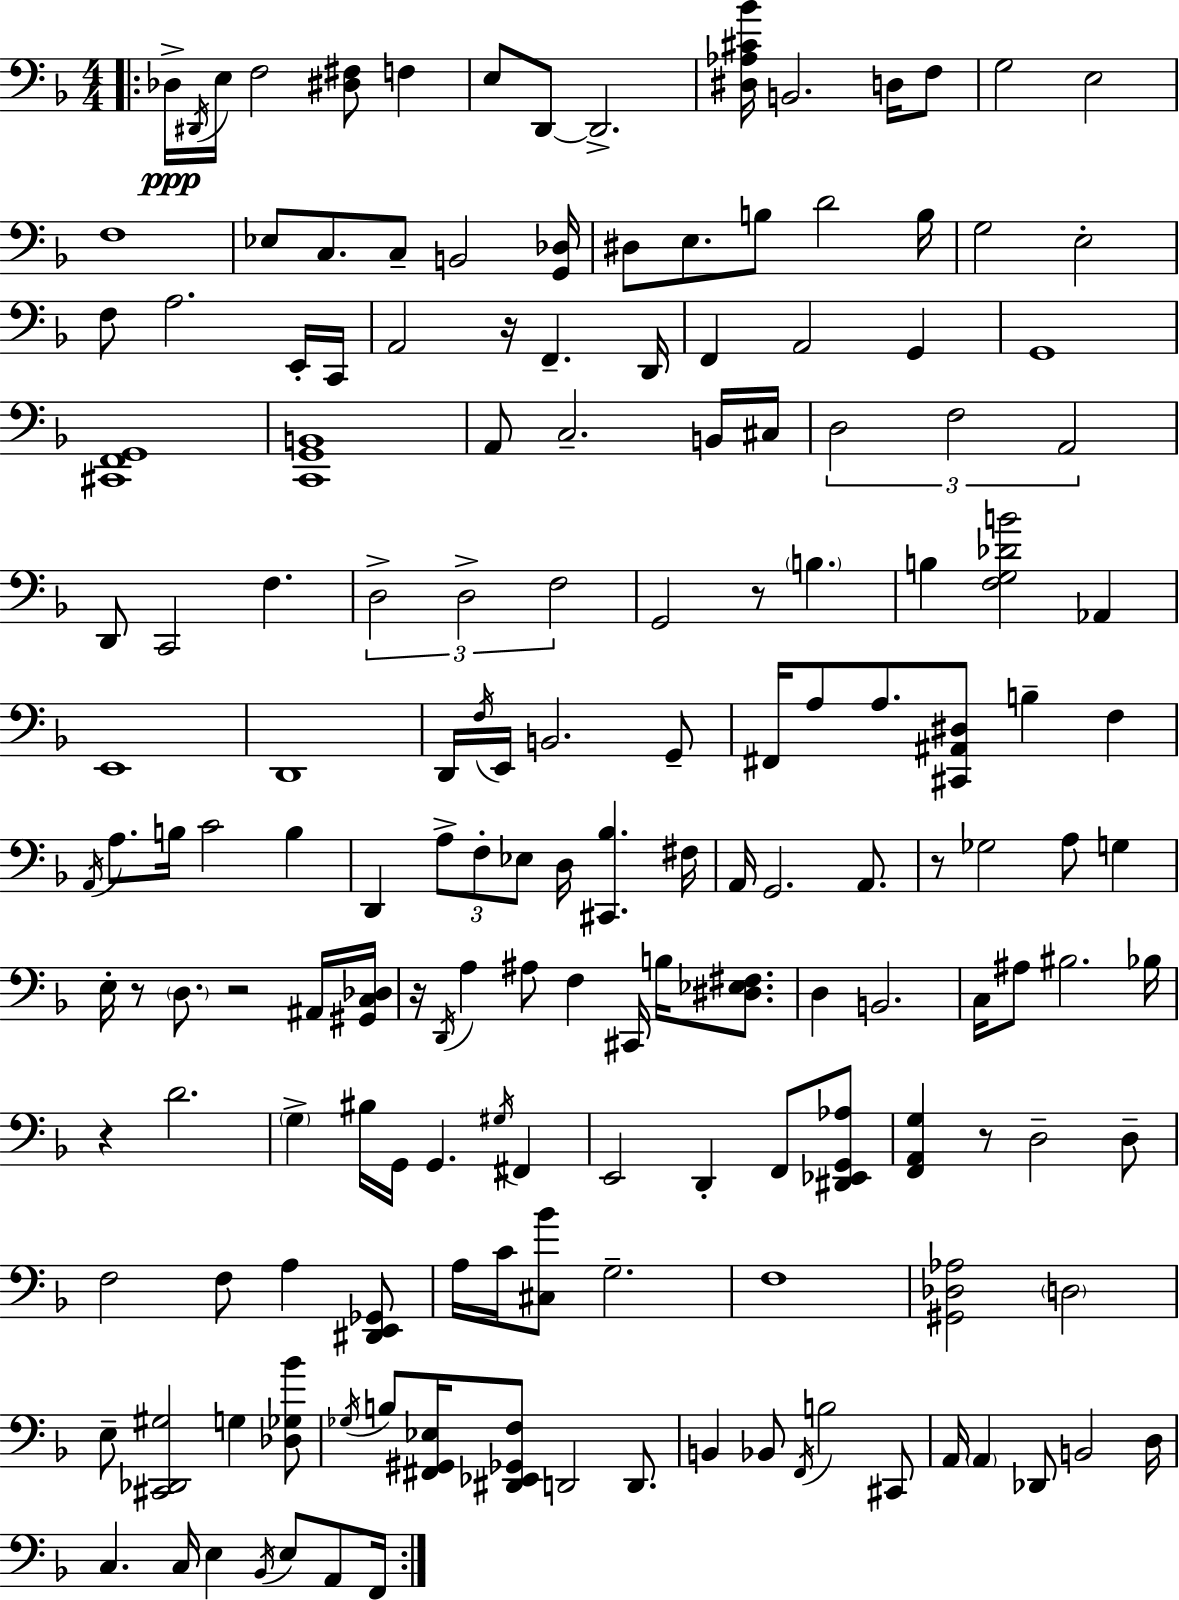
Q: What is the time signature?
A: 4/4